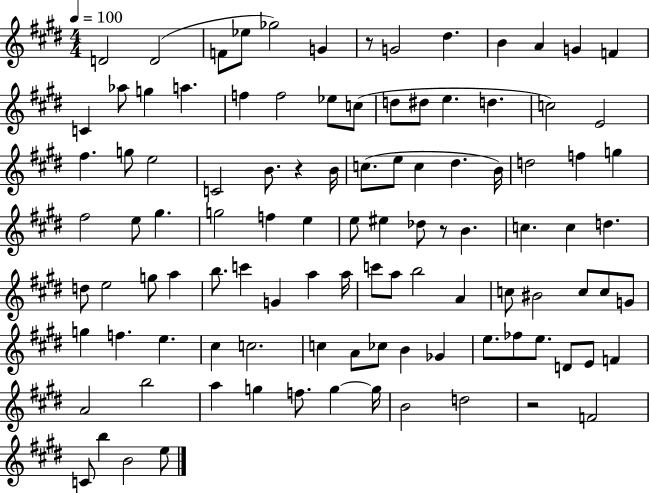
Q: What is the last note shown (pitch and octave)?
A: E5